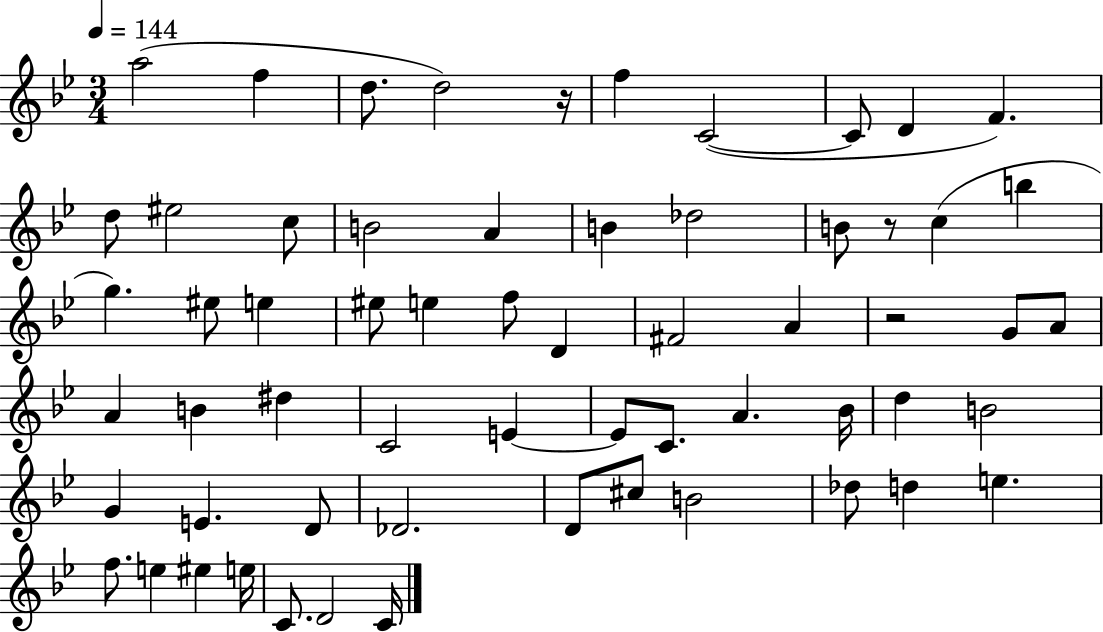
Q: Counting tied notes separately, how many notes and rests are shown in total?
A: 61